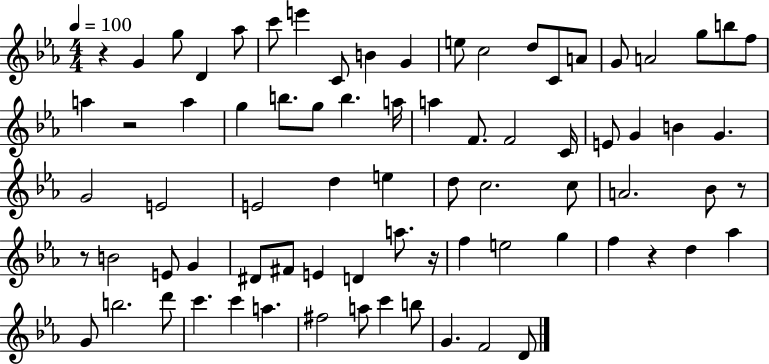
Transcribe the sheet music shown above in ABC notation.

X:1
T:
M:4/4
L:1/8
Q:1/4=100
K:Eb
z2 G2 g D2 a | c' =e'2 C =B2 G2 | =e c4 d C =A | G =A4 g =b f |
=a2 z4 =a2 | g2 =b3/2 g =b3 =a/2 | =a2 F3/2 F4 C/2 | =E G2 =B2 G3 |
G4 =E4 | =E4 d2 =e2 | d c6 c | =A6 B z |
z =B4 =E G2 | ^D ^F =E2 =D2 =a3/2 z/2 | f2 =e4 g2 | f2 z2 d2 a2 |
G =b6 d' | c'3 c'2 =a3 | ^f4 =a c'2 =b | G3 F4 D |]